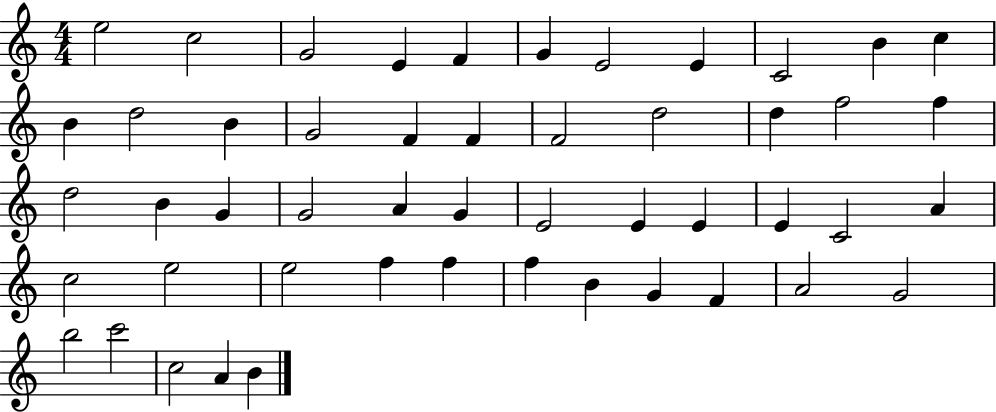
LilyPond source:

{
  \clef treble
  \numericTimeSignature
  \time 4/4
  \key c \major
  e''2 c''2 | g'2 e'4 f'4 | g'4 e'2 e'4 | c'2 b'4 c''4 | \break b'4 d''2 b'4 | g'2 f'4 f'4 | f'2 d''2 | d''4 f''2 f''4 | \break d''2 b'4 g'4 | g'2 a'4 g'4 | e'2 e'4 e'4 | e'4 c'2 a'4 | \break c''2 e''2 | e''2 f''4 f''4 | f''4 b'4 g'4 f'4 | a'2 g'2 | \break b''2 c'''2 | c''2 a'4 b'4 | \bar "|."
}